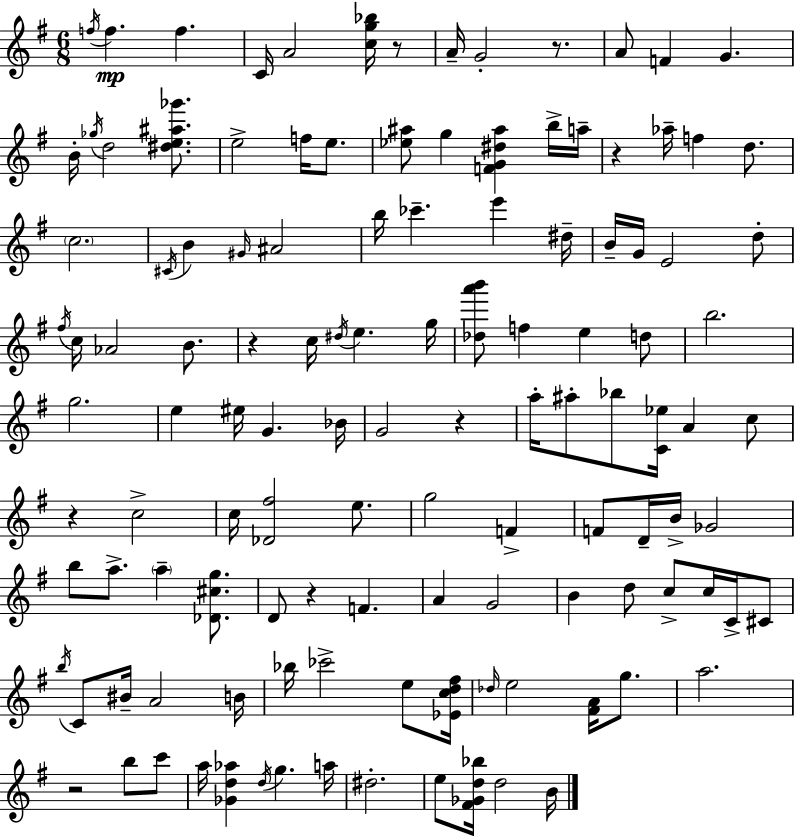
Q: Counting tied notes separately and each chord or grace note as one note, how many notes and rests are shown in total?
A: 122